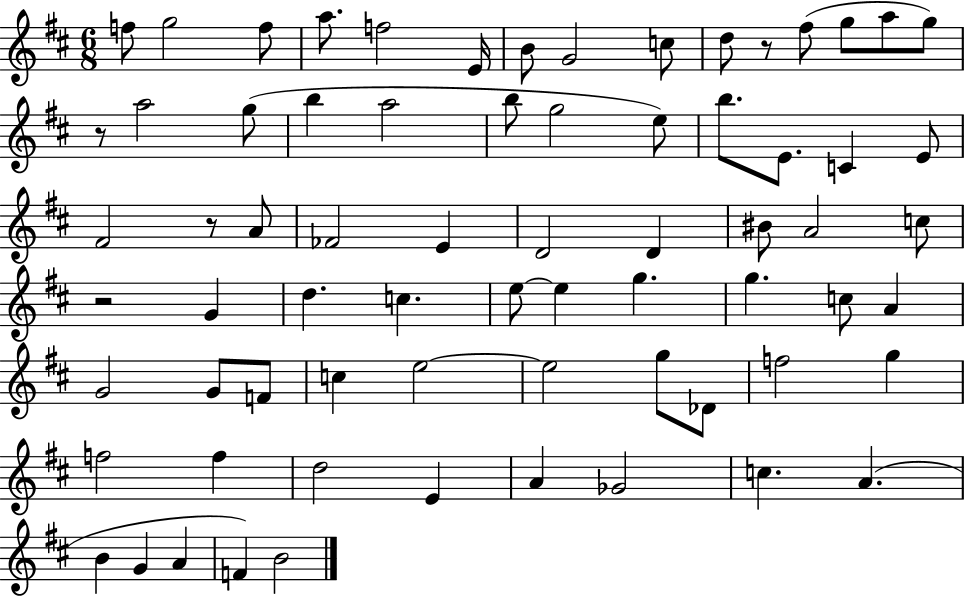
F5/e G5/h F5/e A5/e. F5/h E4/s B4/e G4/h C5/e D5/e R/e F#5/e G5/e A5/e G5/e R/e A5/h G5/e B5/q A5/h B5/e G5/h E5/e B5/e. E4/e. C4/q E4/e F#4/h R/e A4/e Fb4/h E4/q D4/h D4/q B#4/e A4/h C5/e R/h G4/q D5/q. C5/q. E5/e E5/q G5/q. G5/q. C5/e A4/q G4/h G4/e F4/e C5/q E5/h E5/h G5/e Db4/e F5/h G5/q F5/h F5/q D5/h E4/q A4/q Gb4/h C5/q. A4/q. B4/q G4/q A4/q F4/q B4/h